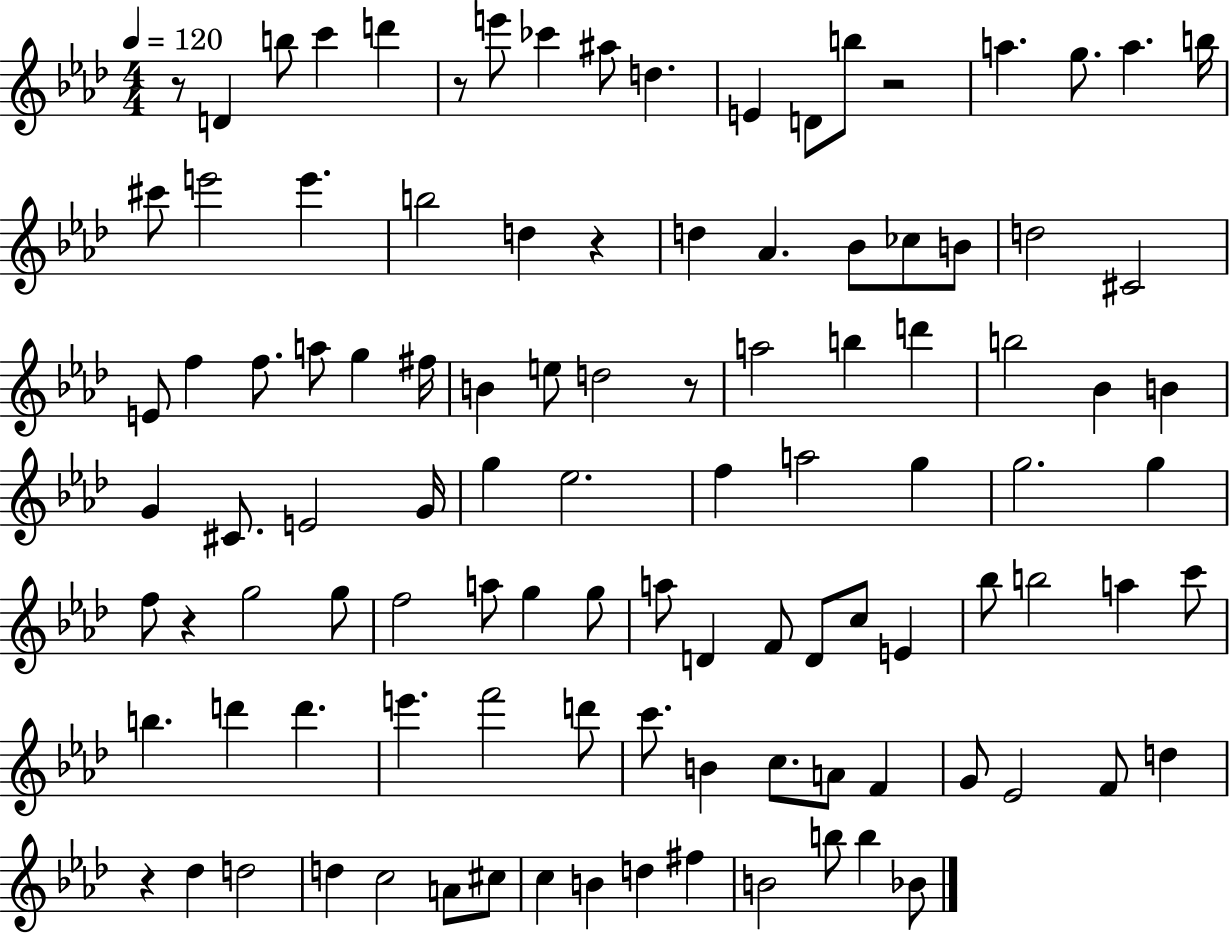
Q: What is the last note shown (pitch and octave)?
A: Bb4